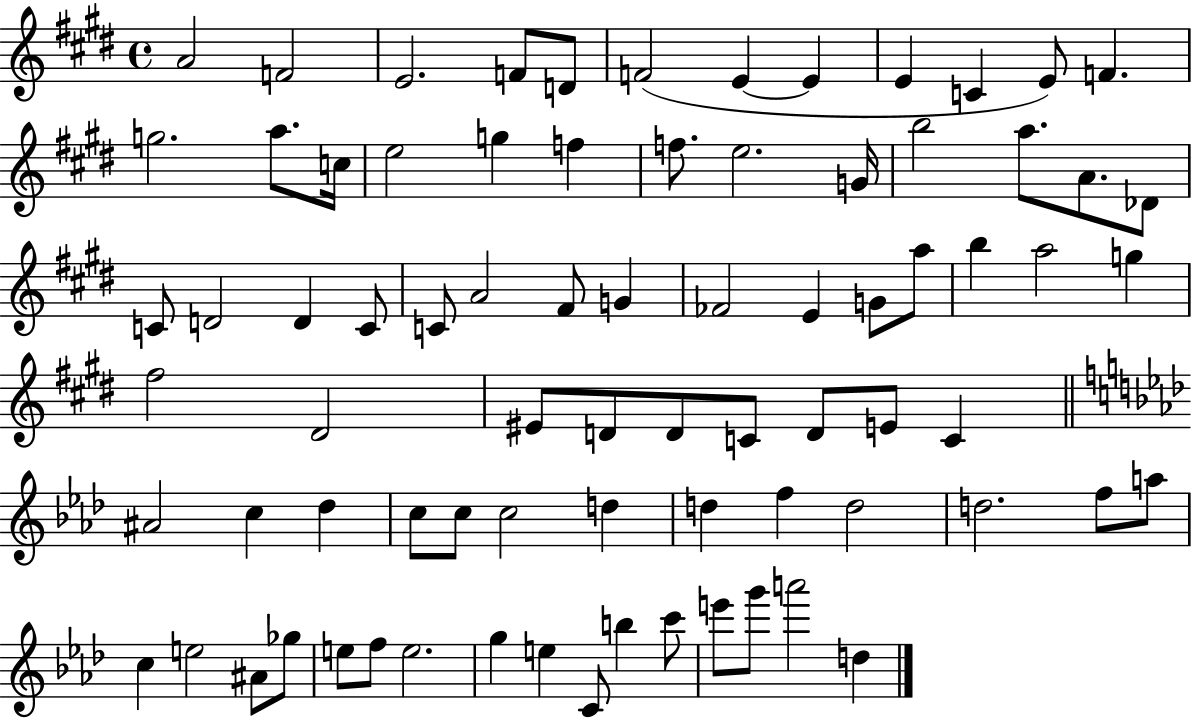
A4/h F4/h E4/h. F4/e D4/e F4/h E4/q E4/q E4/q C4/q E4/e F4/q. G5/h. A5/e. C5/s E5/h G5/q F5/q F5/e. E5/h. G4/s B5/h A5/e. A4/e. Db4/e C4/e D4/h D4/q C4/e C4/e A4/h F#4/e G4/q Fb4/h E4/q G4/e A5/e B5/q A5/h G5/q F#5/h D#4/h E#4/e D4/e D4/e C4/e D4/e E4/e C4/q A#4/h C5/q Db5/q C5/e C5/e C5/h D5/q D5/q F5/q D5/h D5/h. F5/e A5/e C5/q E5/h A#4/e Gb5/e E5/e F5/e E5/h. G5/q E5/q C4/e B5/q C6/e E6/e G6/e A6/h D5/q